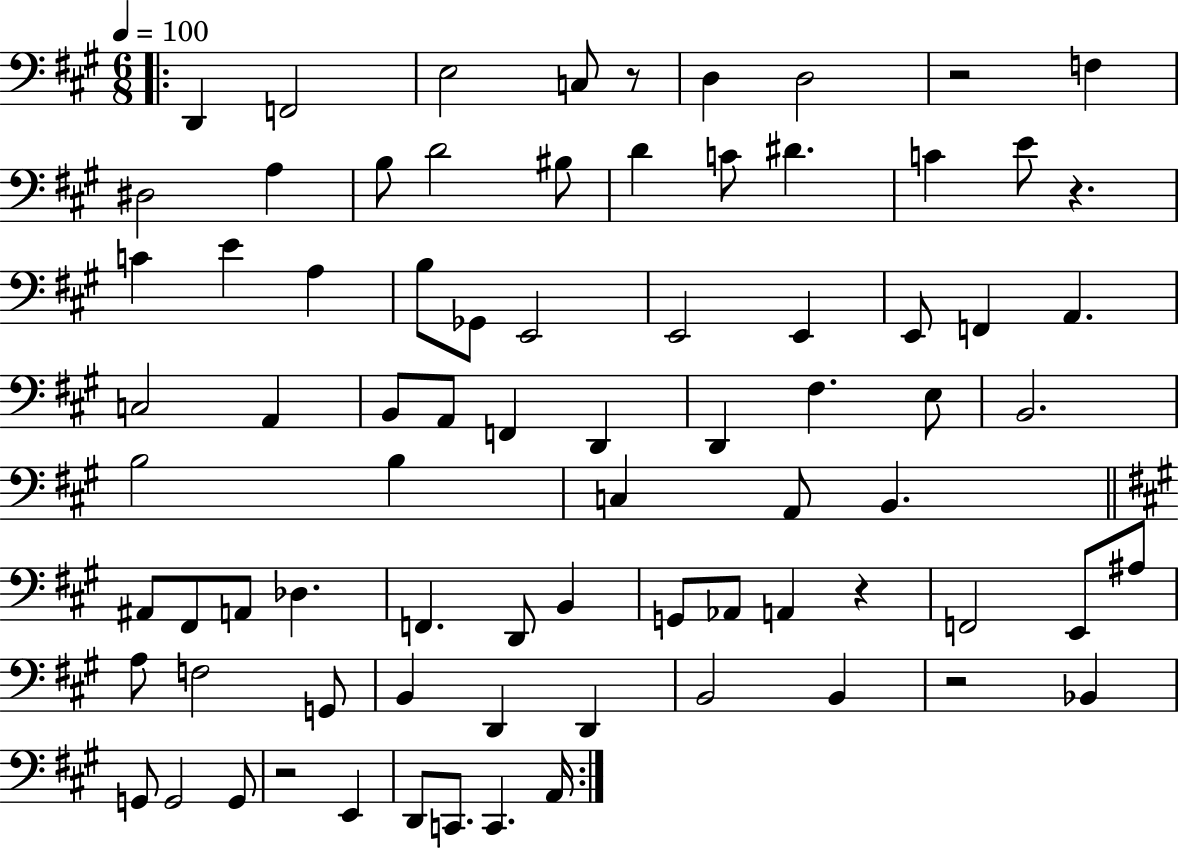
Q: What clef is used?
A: bass